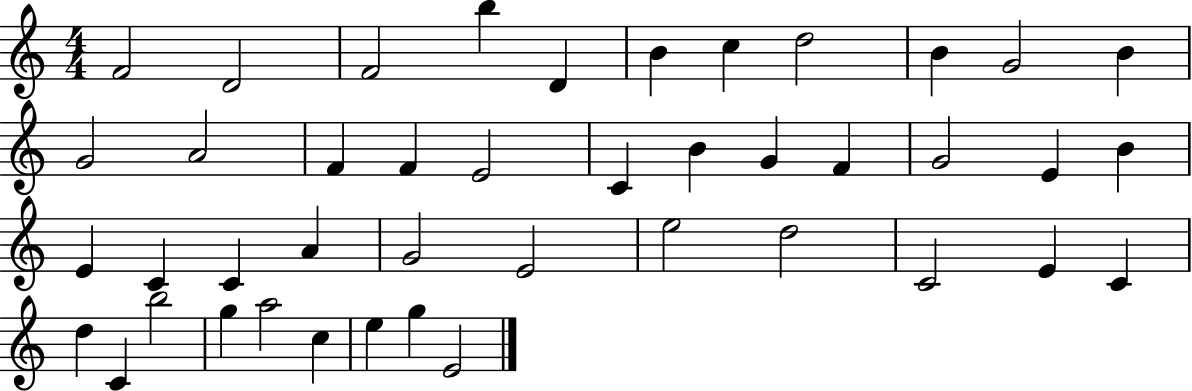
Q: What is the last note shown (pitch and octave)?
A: E4